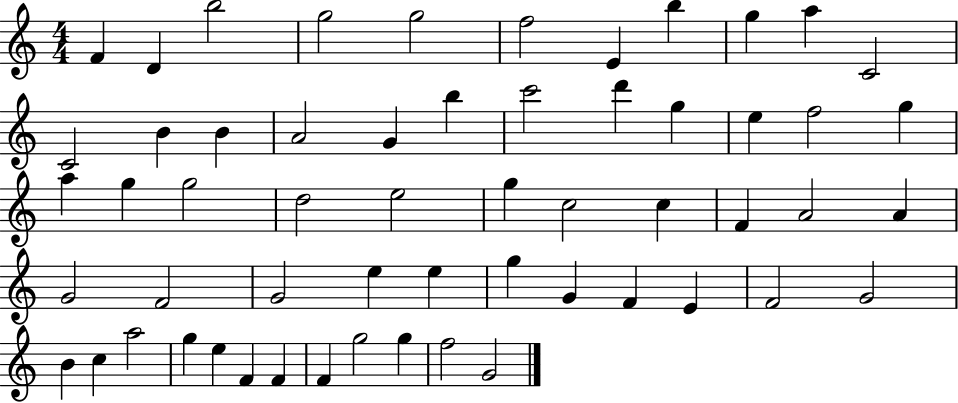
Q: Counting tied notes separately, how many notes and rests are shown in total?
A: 57